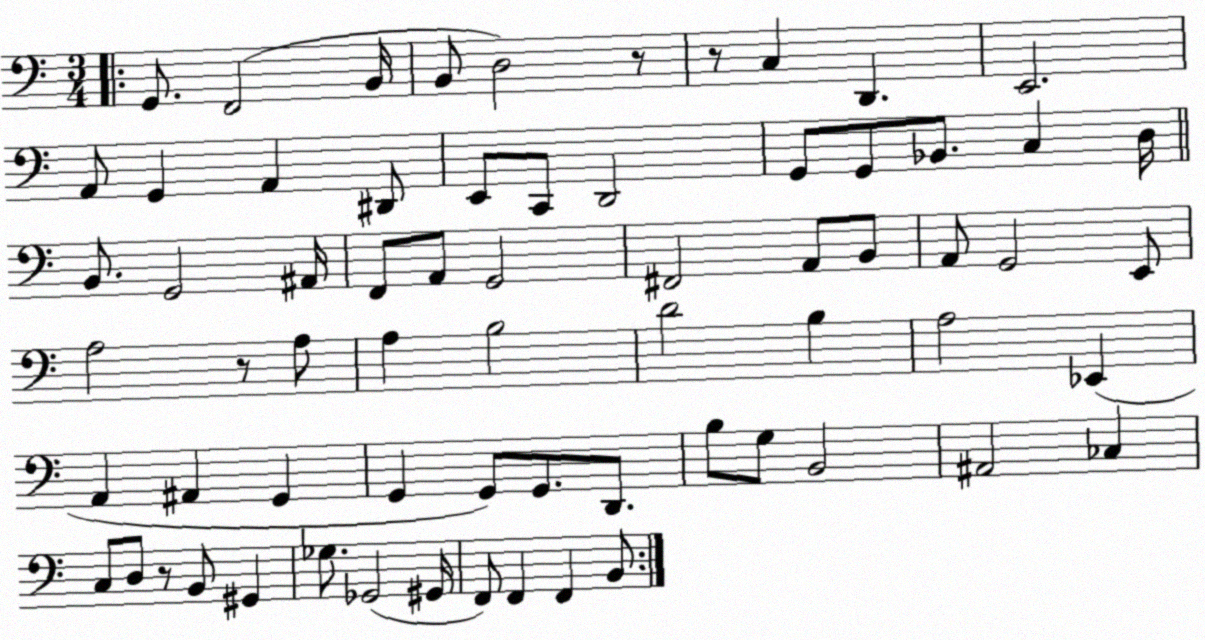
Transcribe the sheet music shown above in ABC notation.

X:1
T:
M:3/4
L:1/8
K:C clef=bass
|: G,,3/2 (F,,4 B,,/2 | B,, D,4) z | z C,2 D,,3 | E,,6 |
A,, G,,2 A,,2 ^D,, | E,, C,, D,,4 | G,, G,, _B,,3/2 C,2 D,/2 ||
K:Am clef=bass
B,,3/2 G,,4 ^A,,/2 | F,, A,, G,,4 | ^F,,4 A,, B,, | A,, G,,4 E,, |
A,4 z A, | A,2 B,4 | D4 B,2 | A,4 (_E,,2 |
A,,2 ^A,,2 G,,2 | G,,2 G,,) G,,3/2 D,,3/2 | B, G, B,,4 | ^A,,4 _C,2 |
C, D, z B,, ^G,,2 | _G,3/2 (_G,,4 ^G,,/2 | F,,) F,,2 F,,2 B,, :|